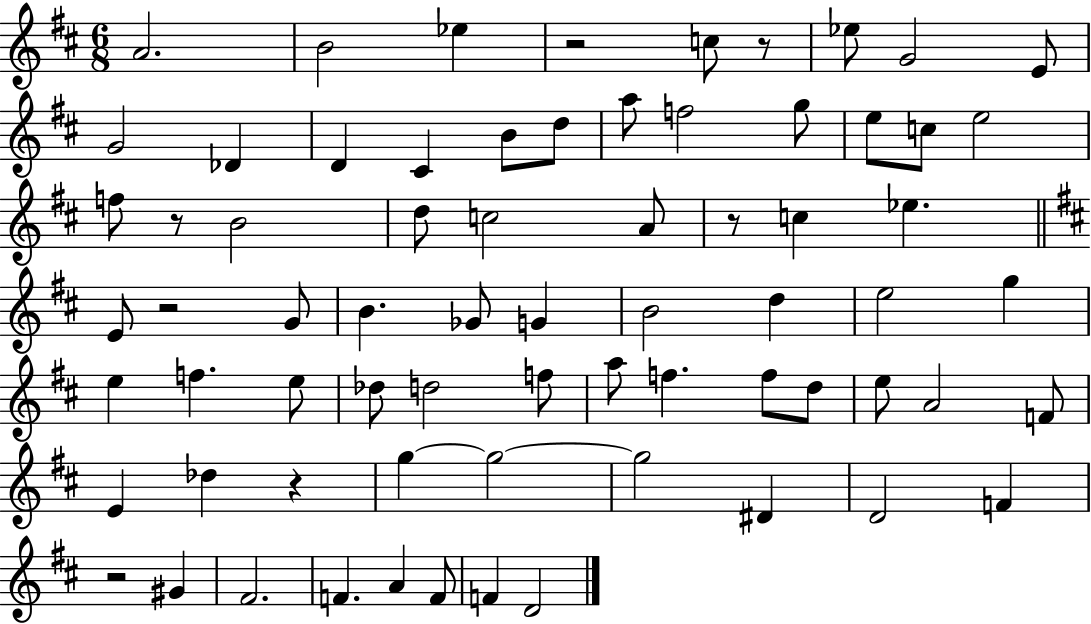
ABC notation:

X:1
T:
M:6/8
L:1/8
K:D
A6 | B4 _e2 | z4 =c z | _e G4 =E |
G4 _D2 | D2 C2 B d | a =f4 g | e =c e4 |
=f z B4 | d =c4 A | z =c2 _e3 ||
K:D
E z4 G | B3 _G =G2 | B4 d2 | e4 g2 |
e2 =f3 e | _d =d4 =f | a =f3 =f d | e A4 =F |
E2 _d2 z2 | g2- g4- | g4 ^D2 | D4 =F2 |
z4 ^G2 | F6 | =F3 A2 =F | =F2 D4 |]